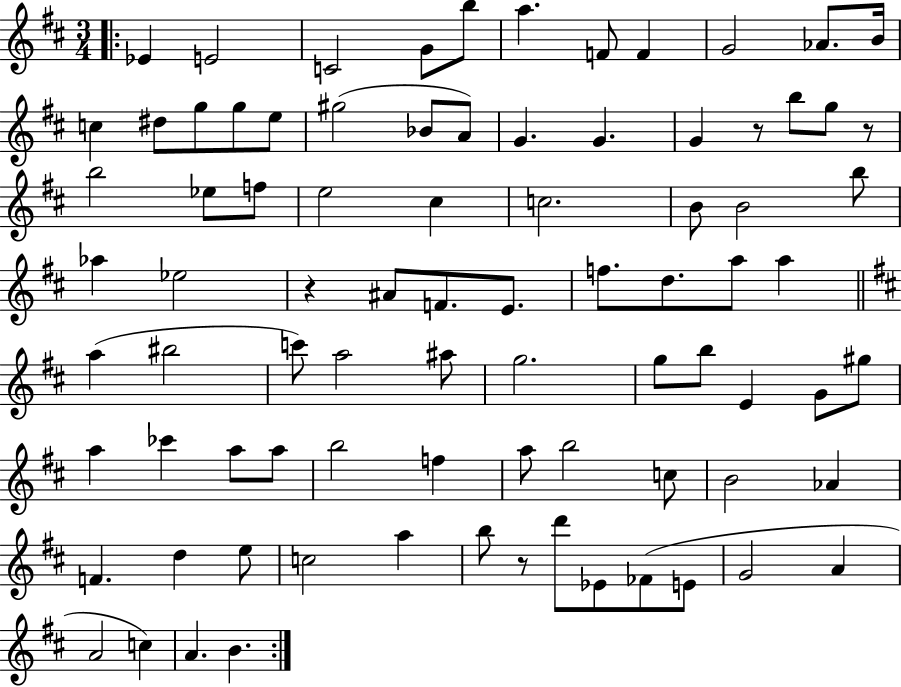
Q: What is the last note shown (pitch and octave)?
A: B4